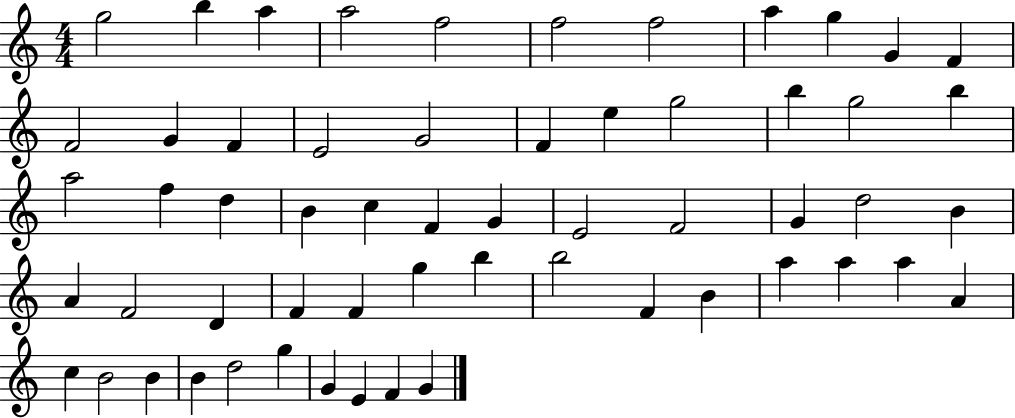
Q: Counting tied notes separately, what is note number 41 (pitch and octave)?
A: B5